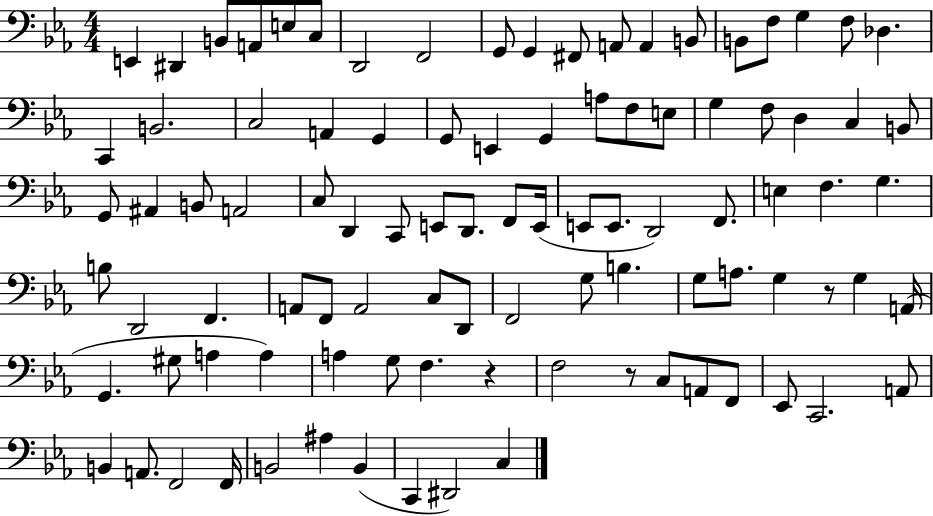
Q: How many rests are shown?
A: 3